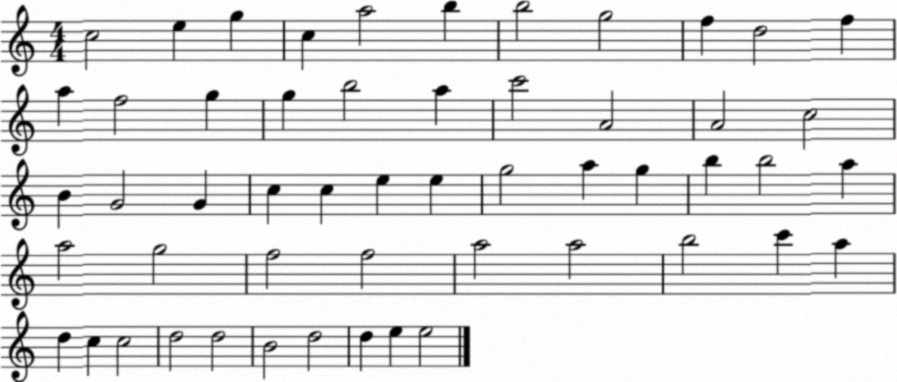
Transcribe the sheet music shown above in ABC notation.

X:1
T:
M:4/4
L:1/8
K:C
c4 e2 g2 | c2 a4 b2 | b4 g4 | f2 d4 f2 |
a2 f4 g2 | g2 b4 a2 | c'4 A4 | A4 c4 |
B2 G4 G2 | c2 c2 e2 e2 | g4 a2 g2 | b2 b4 a2 |
a4 g4 | f4 f4 | a4 a4 | b4 c'2 a2 |
d2 c2 c4 | d4 d4 | B4 d4 | d2 e2 e4 |]